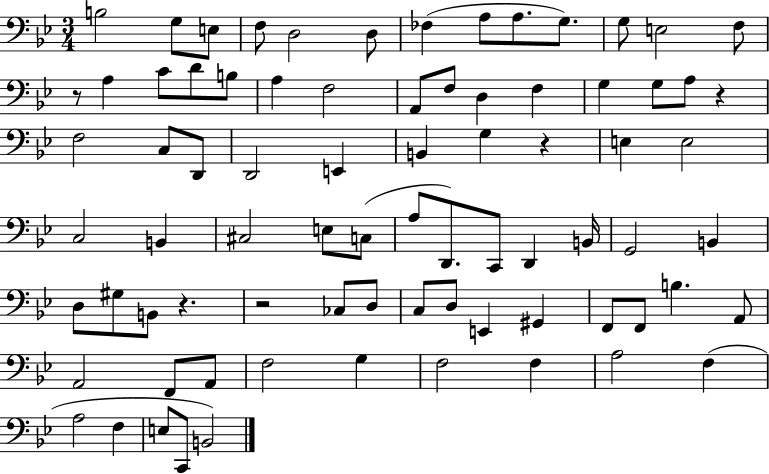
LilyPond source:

{
  \clef bass
  \numericTimeSignature
  \time 3/4
  \key bes \major
  b2 g8 e8 | f8 d2 d8 | fes4( a8 a8. g8.) | g8 e2 f8 | \break r8 a4 c'8 d'8 b8 | a4 f2 | a,8 f8 d4 f4 | g4 g8 a8 r4 | \break f2 c8 d,8 | d,2 e,4 | b,4 g4 r4 | e4 e2 | \break c2 b,4 | cis2 e8 c8( | a8 d,8.) c,8 d,4 b,16 | g,2 b,4 | \break d8 gis8 b,8 r4. | r2 ces8 d8 | c8 d8 e,4 gis,4 | f,8 f,8 b4. a,8 | \break a,2 f,8 a,8 | f2 g4 | f2 f4 | a2 f4( | \break a2 f4 | e8 c,8 b,2) | \bar "|."
}